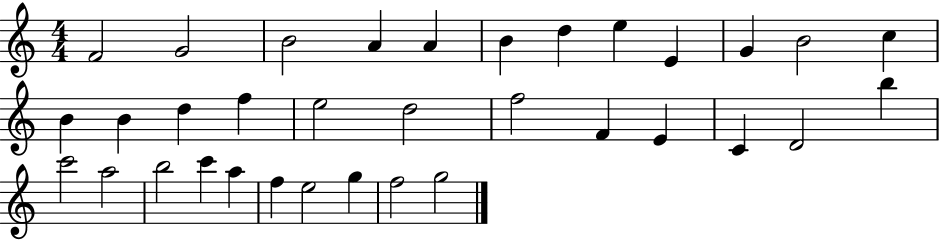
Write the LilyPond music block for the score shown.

{
  \clef treble
  \numericTimeSignature
  \time 4/4
  \key c \major
  f'2 g'2 | b'2 a'4 a'4 | b'4 d''4 e''4 e'4 | g'4 b'2 c''4 | \break b'4 b'4 d''4 f''4 | e''2 d''2 | f''2 f'4 e'4 | c'4 d'2 b''4 | \break c'''2 a''2 | b''2 c'''4 a''4 | f''4 e''2 g''4 | f''2 g''2 | \break \bar "|."
}